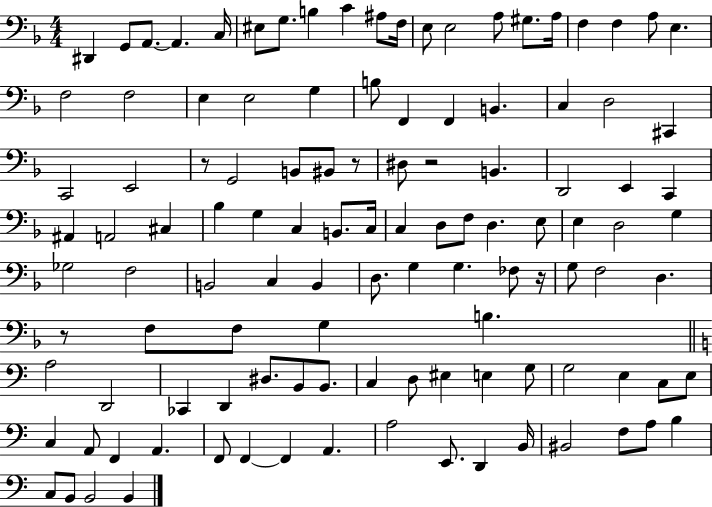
D#2/q G2/e A2/e. A2/q. C3/s E#3/e G3/e. B3/q C4/q A#3/e F3/s E3/e E3/h A3/e G#3/e. A3/s F3/q F3/q A3/e E3/q. F3/h F3/h E3/q E3/h G3/q B3/e F2/q F2/q B2/q. C3/q D3/h C#2/q C2/h E2/h R/e G2/h B2/e B#2/e R/e D#3/e R/h B2/q. D2/h E2/q C2/q A#2/q A2/h C#3/q Bb3/q G3/q C3/q B2/e. C3/s C3/q D3/e F3/e D3/q. E3/e E3/q D3/h G3/q Gb3/h F3/h B2/h C3/q B2/q D3/e. G3/q G3/q. Fb3/e R/s G3/e F3/h D3/q. R/e F3/e F3/e G3/q B3/q. A3/h D2/h Cb2/q D2/q D#3/e. B2/e B2/e. C3/q D3/e E#3/q E3/q G3/e G3/h E3/q C3/e E3/e C3/q A2/e F2/q A2/q. F2/e F2/q F2/q A2/q. A3/h E2/e. D2/q B2/s B#2/h F3/e A3/e B3/q C3/e B2/e B2/h B2/q